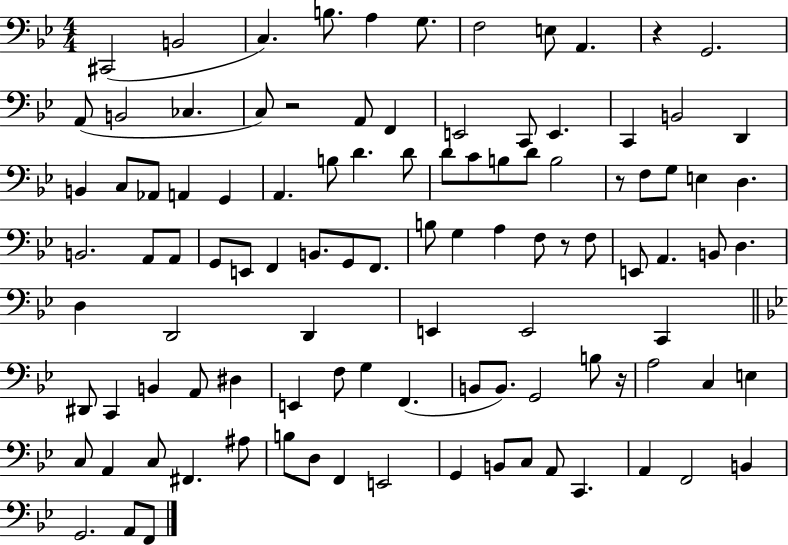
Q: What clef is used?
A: bass